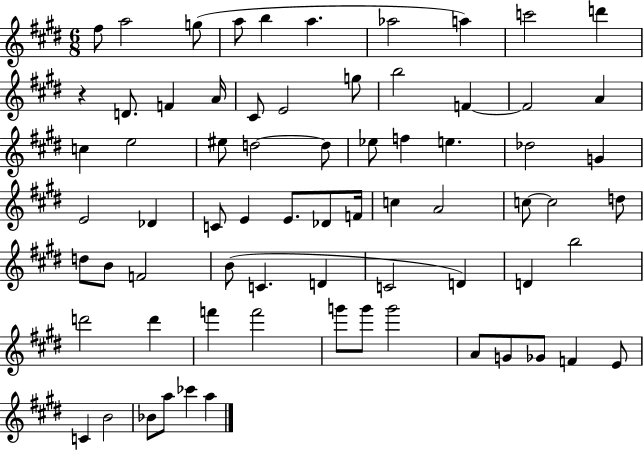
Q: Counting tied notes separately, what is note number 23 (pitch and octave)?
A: E#5